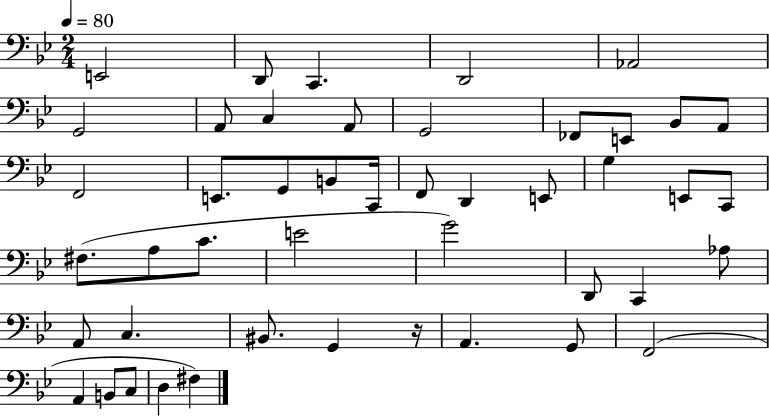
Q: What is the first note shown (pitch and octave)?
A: E2